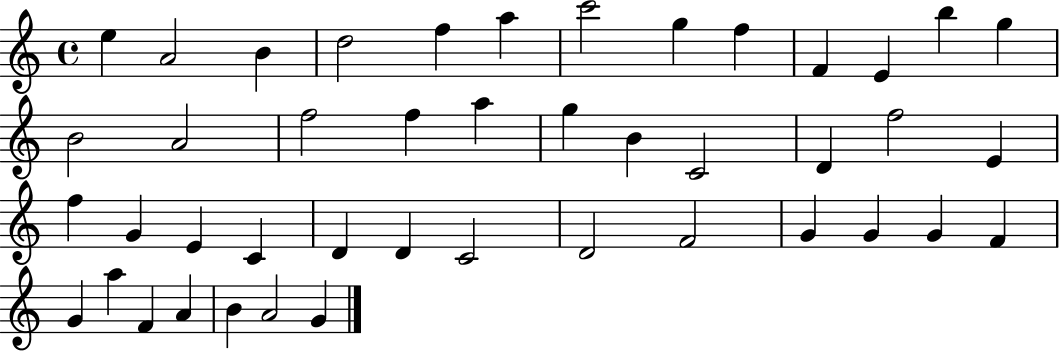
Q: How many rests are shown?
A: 0